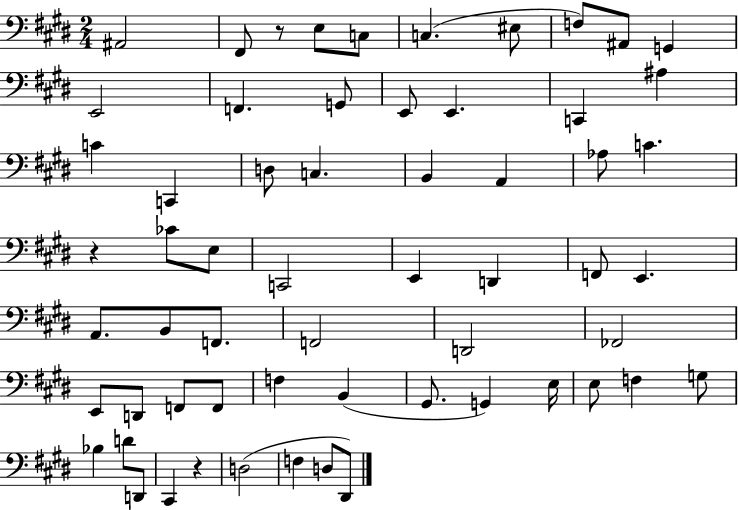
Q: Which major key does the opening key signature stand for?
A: E major